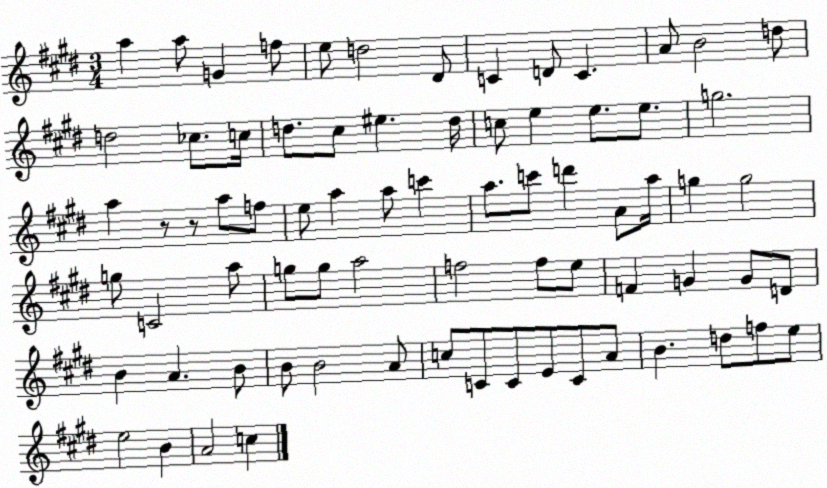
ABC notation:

X:1
T:
M:3/4
L:1/8
K:E
a2 a =G2 =f | e =d4 ^D | =C2 =D =C3 | A B4 =d |
=d4 _c3/2 =c/2 | =d3/2 c ^e3 =d/2 | =c e2 e3/2 e3/2 | =g6 |
a2 z z a =f | e a2 a =c'2 | a3/2 =c' =d'2 A a/2 | =g2 =g4 |
=g =C4 a | =g =g a4 | =f4 =f e | =F2 =G2 =G =D |
B2 A3 B | B B4 A | =c =C =C E =C A | B3 =d =f e |
e4 B2 | A4 =c2 |]